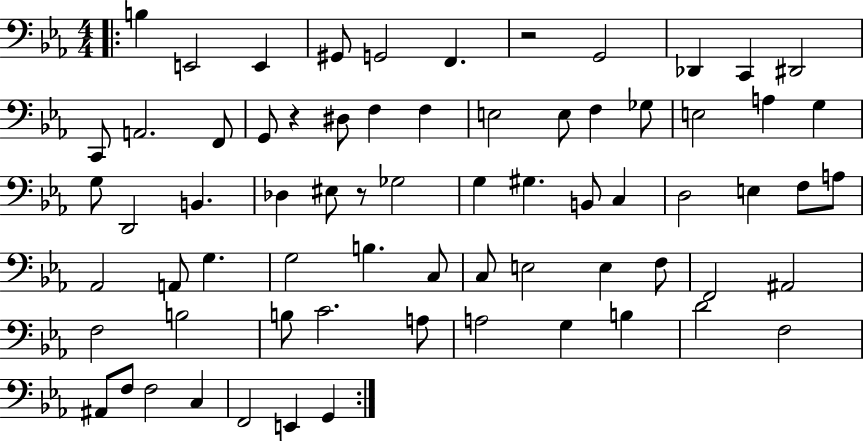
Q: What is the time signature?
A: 4/4